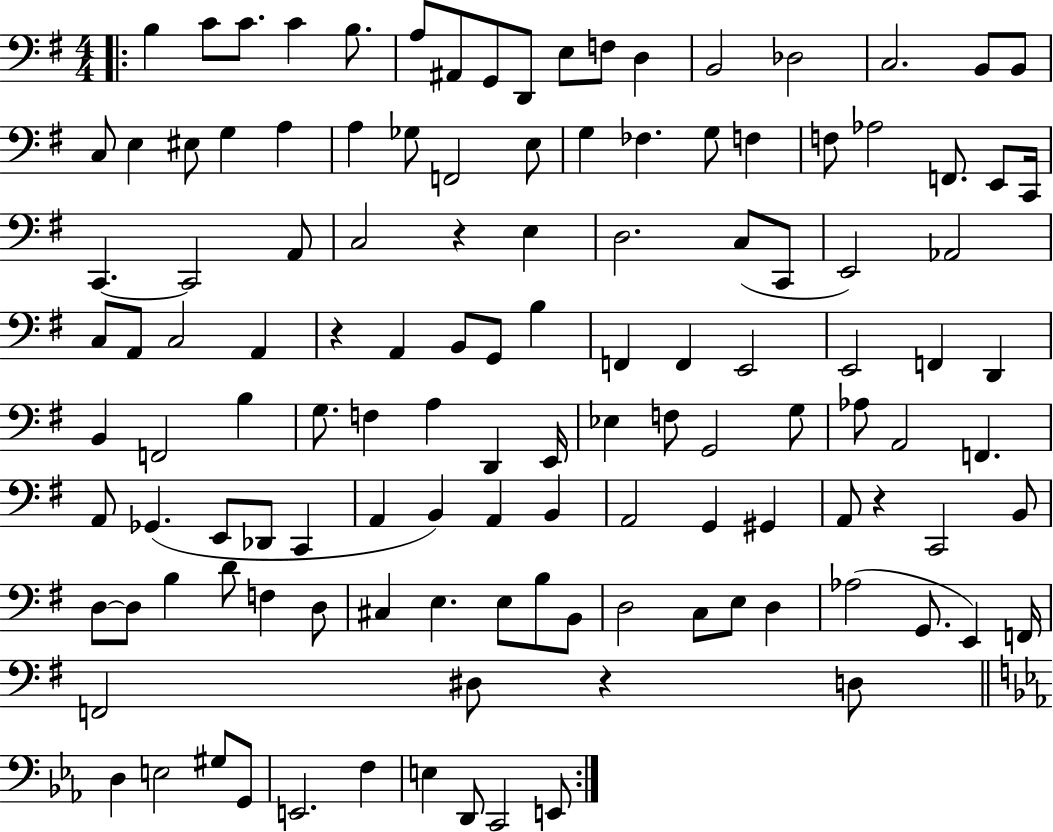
X:1
T:
M:4/4
L:1/8
K:G clef=bass
|: B,2 C C3/2 C2 B,3/2 | A, ^A,, G,, D,, E, =F, D,2 | B,,4 _D,4 | C,6 B,, B,, |
C, E,2 ^E, G,2 A,2 | A,2 _G, =F,,4 E, | G,2 _F,3 G, =F,2 | =F, _A,4 =F,,3/2 E,, C,,/2 |
C,,3- C,,4 A,, | C,4 z2 E,2 | D,6 (C, C,, | E,,4) _A,,4 |
C, A,, C,4 A,,2 | z2 A,,2 B,, G,, B,2 | =F,,2 =F,,2 E,,4 | E,,4 =F,,2 D,,2 |
B,,2 =F,,4 B,2 | G,3/2 =F,2 A,2 D,,2 E,,/2 | _E,2 =F, G,,4 G, | _A, =A,,4 =F,,3 |
A,, (_G,,3 E,, _D,, C,,2 | A,,2 B,,2) A,,2 B,,2 | A,,4 G,,2 ^G,,2 | A,, z2 C,,4 B,, |
D,- D, B,2 D =F,2 D, | ^C,2 E,3 E, B, B,, | D,4 C, E, D,2 | (_A,4 G,,3/2 E,,2) =F,,/2 |
=F,,4 ^D, z2 =D, ||
K:Cm clef=bass
D,2 =E,4 ^G, =G,, | =E,,6 F,2 | =E,2 D,, C,,4 =E,, :|